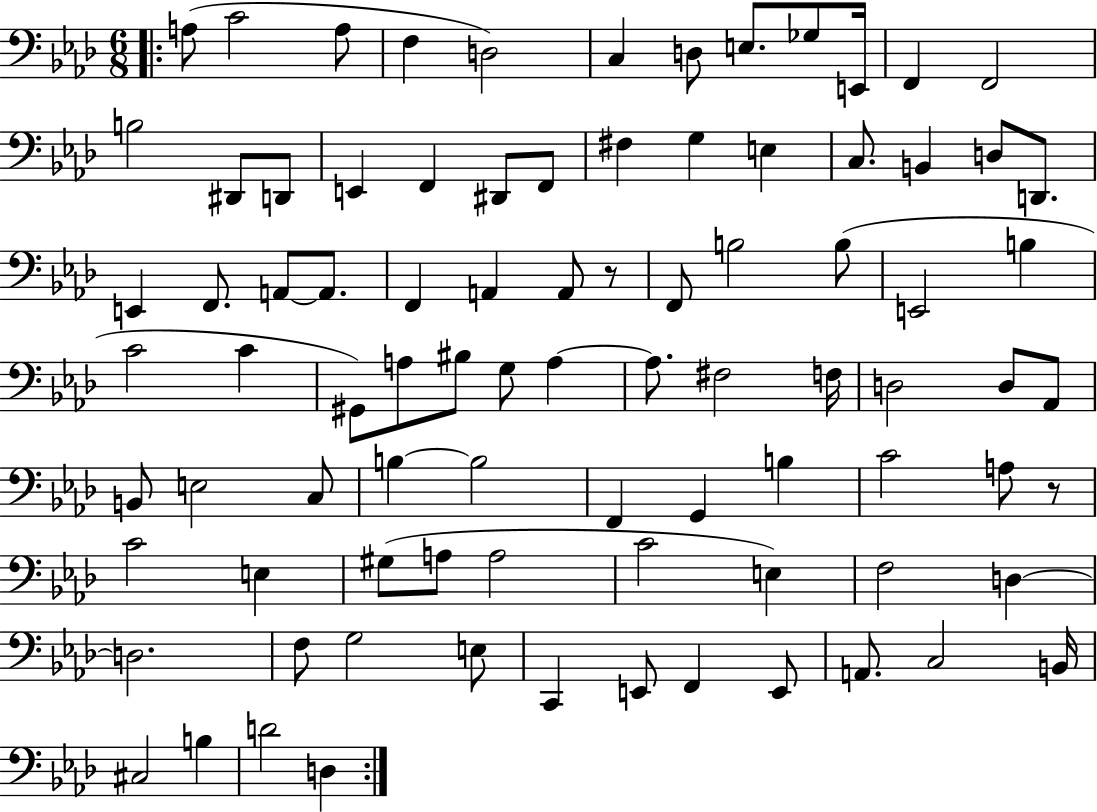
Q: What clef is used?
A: bass